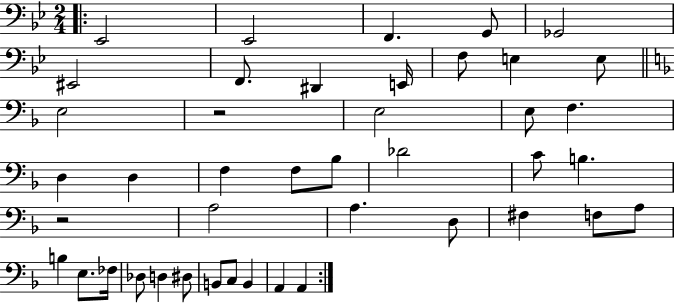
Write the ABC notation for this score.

X:1
T:
M:2/4
L:1/8
K:Bb clef=bass
|: E,,4 | E,,4 | F,,3 G,, | _G,,4 |
^E,,4 | F,,3/2 ^D,,2 =E,,/2 | F, =E,2 =E, ||
K:Dm clef=bass
E,4 | z4 | E,4 | E, F,3 |
D,2 D,2 | F,2 F, B, | _D4 | C =B,3 |
z4 | A,4 | A,3 D, | ^F,2 =F, A, |
=B,2 E,3/2 _F,/2 | _D, =D,2 ^D, | =B,, C, =B,,2 | A,,2 A,,2 :|